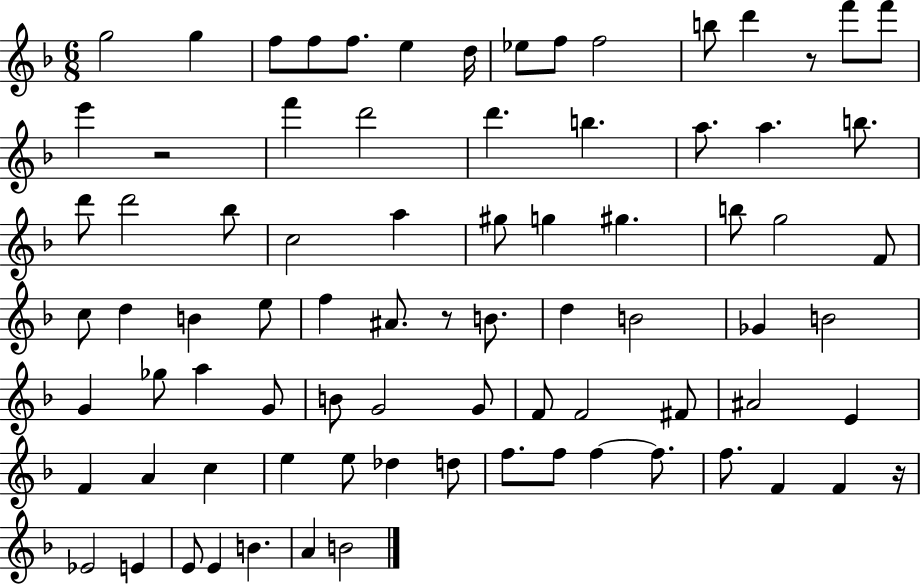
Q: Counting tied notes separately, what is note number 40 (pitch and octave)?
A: B4